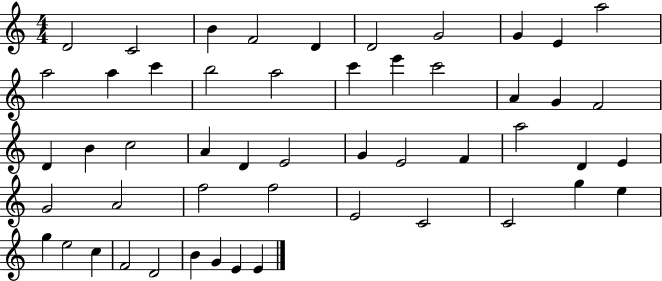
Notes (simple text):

D4/h C4/h B4/q F4/h D4/q D4/h G4/h G4/q E4/q A5/h A5/h A5/q C6/q B5/h A5/h C6/q E6/q C6/h A4/q G4/q F4/h D4/q B4/q C5/h A4/q D4/q E4/h G4/q E4/h F4/q A5/h D4/q E4/q G4/h A4/h F5/h F5/h E4/h C4/h C4/h G5/q E5/q G5/q E5/h C5/q F4/h D4/h B4/q G4/q E4/q E4/q